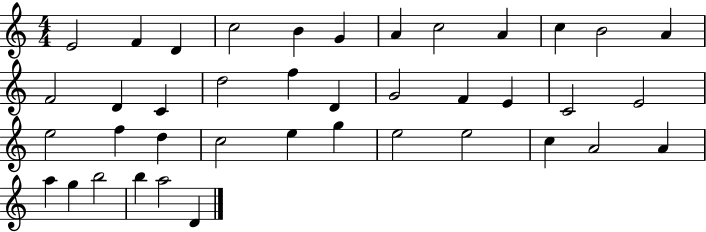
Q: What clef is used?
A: treble